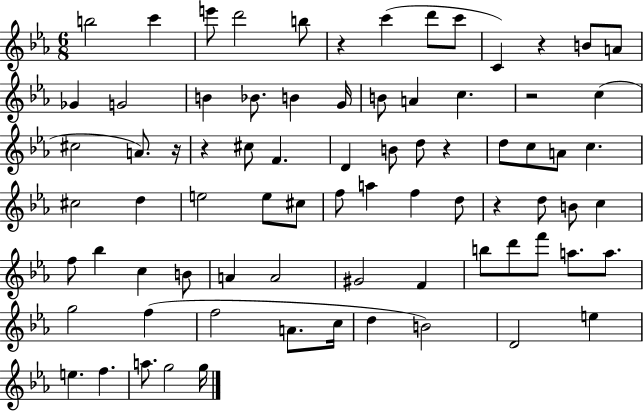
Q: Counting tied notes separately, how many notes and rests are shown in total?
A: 78